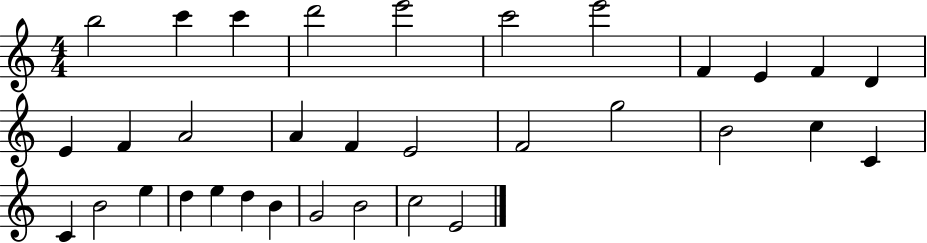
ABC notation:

X:1
T:
M:4/4
L:1/8
K:C
b4 c'2 c'2 | d'4 e'4 | c'4 e'4 | F2 E2 F2 D2 |
E2 F2 A4 | A2 F2 E4 | F4 g4 | B4 c2 C2 |
C2 B4 e2 | d2 e2 d2 B2 | G4 B4 | c4 E4 |]